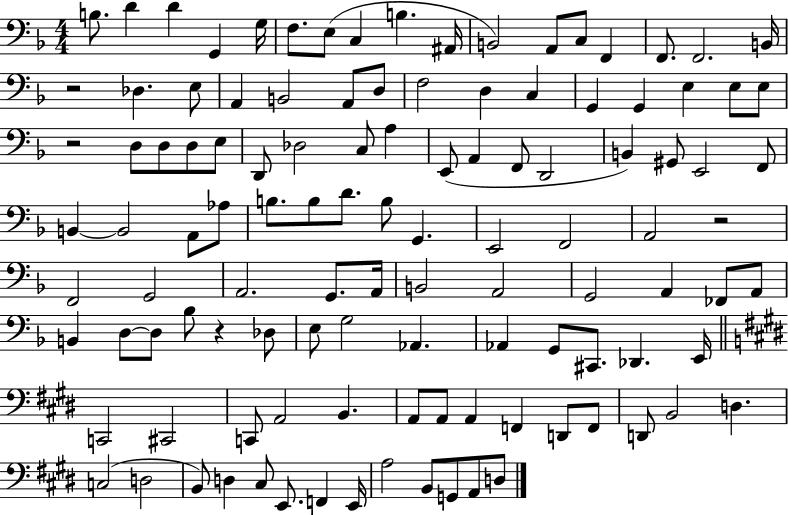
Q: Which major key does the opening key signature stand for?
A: F major